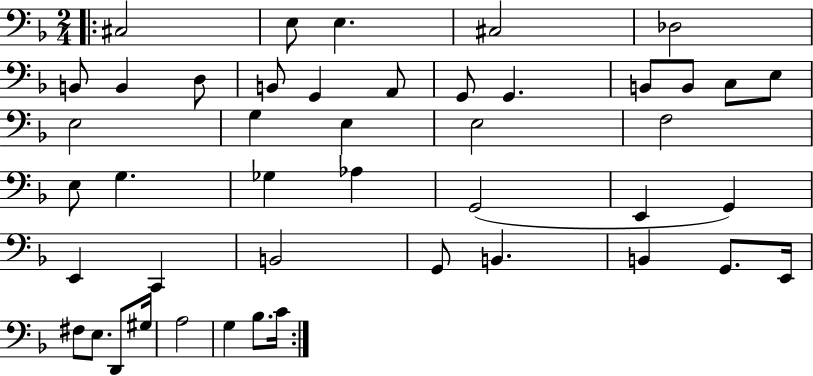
{
  \clef bass
  \numericTimeSignature
  \time 2/4
  \key f \major
  \repeat volta 2 { \bar ".|:" cis2 | e8 e4. | cis2 | des2 | \break b,8 b,4 d8 | b,8 g,4 a,8 | g,8 g,4. | b,8 b,8 c8 e8 | \break e2 | g4 e4 | e2 | f2 | \break e8 g4. | ges4 aes4 | g,2( | e,4 g,4) | \break e,4 c,4 | b,2 | g,8 b,4. | b,4 g,8. e,16 | \break fis8 e8. d,8 gis16 | a2 | g4 bes8. c'16 | }
}